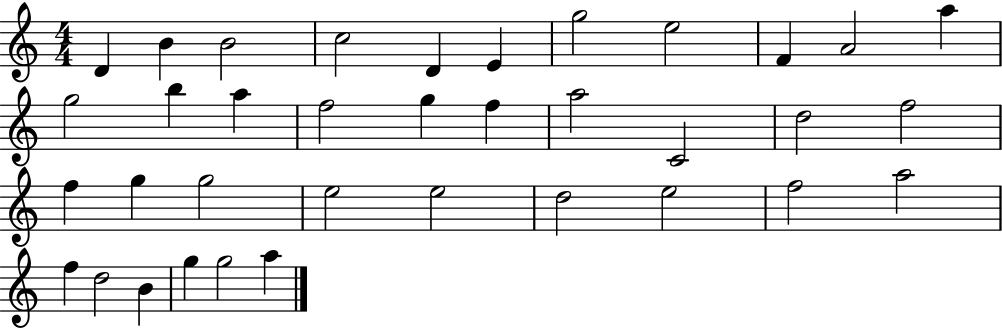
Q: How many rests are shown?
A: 0